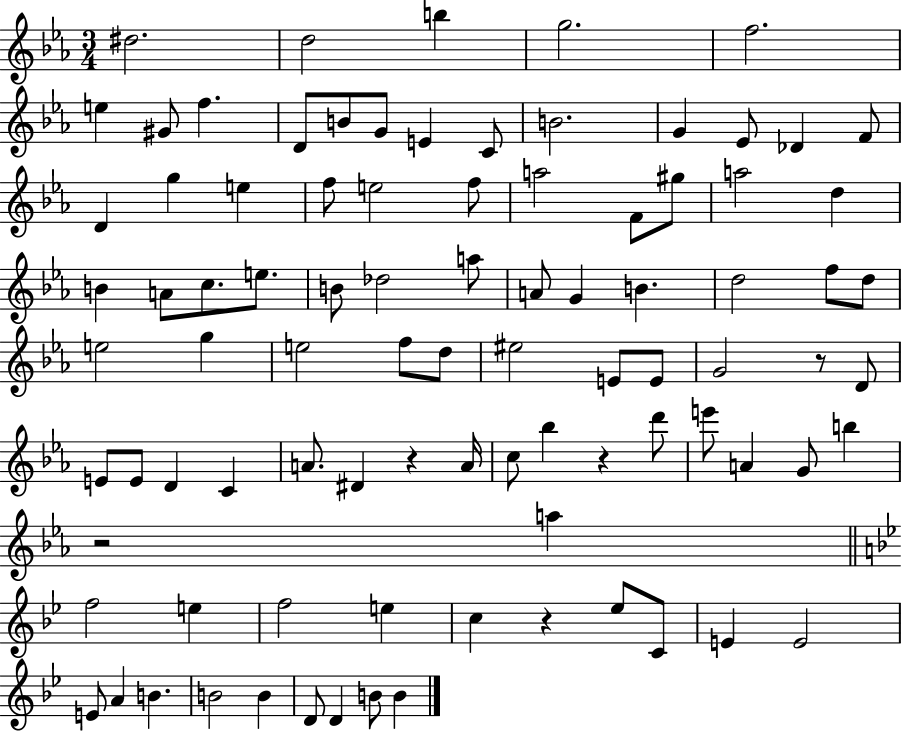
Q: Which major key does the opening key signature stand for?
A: Eb major